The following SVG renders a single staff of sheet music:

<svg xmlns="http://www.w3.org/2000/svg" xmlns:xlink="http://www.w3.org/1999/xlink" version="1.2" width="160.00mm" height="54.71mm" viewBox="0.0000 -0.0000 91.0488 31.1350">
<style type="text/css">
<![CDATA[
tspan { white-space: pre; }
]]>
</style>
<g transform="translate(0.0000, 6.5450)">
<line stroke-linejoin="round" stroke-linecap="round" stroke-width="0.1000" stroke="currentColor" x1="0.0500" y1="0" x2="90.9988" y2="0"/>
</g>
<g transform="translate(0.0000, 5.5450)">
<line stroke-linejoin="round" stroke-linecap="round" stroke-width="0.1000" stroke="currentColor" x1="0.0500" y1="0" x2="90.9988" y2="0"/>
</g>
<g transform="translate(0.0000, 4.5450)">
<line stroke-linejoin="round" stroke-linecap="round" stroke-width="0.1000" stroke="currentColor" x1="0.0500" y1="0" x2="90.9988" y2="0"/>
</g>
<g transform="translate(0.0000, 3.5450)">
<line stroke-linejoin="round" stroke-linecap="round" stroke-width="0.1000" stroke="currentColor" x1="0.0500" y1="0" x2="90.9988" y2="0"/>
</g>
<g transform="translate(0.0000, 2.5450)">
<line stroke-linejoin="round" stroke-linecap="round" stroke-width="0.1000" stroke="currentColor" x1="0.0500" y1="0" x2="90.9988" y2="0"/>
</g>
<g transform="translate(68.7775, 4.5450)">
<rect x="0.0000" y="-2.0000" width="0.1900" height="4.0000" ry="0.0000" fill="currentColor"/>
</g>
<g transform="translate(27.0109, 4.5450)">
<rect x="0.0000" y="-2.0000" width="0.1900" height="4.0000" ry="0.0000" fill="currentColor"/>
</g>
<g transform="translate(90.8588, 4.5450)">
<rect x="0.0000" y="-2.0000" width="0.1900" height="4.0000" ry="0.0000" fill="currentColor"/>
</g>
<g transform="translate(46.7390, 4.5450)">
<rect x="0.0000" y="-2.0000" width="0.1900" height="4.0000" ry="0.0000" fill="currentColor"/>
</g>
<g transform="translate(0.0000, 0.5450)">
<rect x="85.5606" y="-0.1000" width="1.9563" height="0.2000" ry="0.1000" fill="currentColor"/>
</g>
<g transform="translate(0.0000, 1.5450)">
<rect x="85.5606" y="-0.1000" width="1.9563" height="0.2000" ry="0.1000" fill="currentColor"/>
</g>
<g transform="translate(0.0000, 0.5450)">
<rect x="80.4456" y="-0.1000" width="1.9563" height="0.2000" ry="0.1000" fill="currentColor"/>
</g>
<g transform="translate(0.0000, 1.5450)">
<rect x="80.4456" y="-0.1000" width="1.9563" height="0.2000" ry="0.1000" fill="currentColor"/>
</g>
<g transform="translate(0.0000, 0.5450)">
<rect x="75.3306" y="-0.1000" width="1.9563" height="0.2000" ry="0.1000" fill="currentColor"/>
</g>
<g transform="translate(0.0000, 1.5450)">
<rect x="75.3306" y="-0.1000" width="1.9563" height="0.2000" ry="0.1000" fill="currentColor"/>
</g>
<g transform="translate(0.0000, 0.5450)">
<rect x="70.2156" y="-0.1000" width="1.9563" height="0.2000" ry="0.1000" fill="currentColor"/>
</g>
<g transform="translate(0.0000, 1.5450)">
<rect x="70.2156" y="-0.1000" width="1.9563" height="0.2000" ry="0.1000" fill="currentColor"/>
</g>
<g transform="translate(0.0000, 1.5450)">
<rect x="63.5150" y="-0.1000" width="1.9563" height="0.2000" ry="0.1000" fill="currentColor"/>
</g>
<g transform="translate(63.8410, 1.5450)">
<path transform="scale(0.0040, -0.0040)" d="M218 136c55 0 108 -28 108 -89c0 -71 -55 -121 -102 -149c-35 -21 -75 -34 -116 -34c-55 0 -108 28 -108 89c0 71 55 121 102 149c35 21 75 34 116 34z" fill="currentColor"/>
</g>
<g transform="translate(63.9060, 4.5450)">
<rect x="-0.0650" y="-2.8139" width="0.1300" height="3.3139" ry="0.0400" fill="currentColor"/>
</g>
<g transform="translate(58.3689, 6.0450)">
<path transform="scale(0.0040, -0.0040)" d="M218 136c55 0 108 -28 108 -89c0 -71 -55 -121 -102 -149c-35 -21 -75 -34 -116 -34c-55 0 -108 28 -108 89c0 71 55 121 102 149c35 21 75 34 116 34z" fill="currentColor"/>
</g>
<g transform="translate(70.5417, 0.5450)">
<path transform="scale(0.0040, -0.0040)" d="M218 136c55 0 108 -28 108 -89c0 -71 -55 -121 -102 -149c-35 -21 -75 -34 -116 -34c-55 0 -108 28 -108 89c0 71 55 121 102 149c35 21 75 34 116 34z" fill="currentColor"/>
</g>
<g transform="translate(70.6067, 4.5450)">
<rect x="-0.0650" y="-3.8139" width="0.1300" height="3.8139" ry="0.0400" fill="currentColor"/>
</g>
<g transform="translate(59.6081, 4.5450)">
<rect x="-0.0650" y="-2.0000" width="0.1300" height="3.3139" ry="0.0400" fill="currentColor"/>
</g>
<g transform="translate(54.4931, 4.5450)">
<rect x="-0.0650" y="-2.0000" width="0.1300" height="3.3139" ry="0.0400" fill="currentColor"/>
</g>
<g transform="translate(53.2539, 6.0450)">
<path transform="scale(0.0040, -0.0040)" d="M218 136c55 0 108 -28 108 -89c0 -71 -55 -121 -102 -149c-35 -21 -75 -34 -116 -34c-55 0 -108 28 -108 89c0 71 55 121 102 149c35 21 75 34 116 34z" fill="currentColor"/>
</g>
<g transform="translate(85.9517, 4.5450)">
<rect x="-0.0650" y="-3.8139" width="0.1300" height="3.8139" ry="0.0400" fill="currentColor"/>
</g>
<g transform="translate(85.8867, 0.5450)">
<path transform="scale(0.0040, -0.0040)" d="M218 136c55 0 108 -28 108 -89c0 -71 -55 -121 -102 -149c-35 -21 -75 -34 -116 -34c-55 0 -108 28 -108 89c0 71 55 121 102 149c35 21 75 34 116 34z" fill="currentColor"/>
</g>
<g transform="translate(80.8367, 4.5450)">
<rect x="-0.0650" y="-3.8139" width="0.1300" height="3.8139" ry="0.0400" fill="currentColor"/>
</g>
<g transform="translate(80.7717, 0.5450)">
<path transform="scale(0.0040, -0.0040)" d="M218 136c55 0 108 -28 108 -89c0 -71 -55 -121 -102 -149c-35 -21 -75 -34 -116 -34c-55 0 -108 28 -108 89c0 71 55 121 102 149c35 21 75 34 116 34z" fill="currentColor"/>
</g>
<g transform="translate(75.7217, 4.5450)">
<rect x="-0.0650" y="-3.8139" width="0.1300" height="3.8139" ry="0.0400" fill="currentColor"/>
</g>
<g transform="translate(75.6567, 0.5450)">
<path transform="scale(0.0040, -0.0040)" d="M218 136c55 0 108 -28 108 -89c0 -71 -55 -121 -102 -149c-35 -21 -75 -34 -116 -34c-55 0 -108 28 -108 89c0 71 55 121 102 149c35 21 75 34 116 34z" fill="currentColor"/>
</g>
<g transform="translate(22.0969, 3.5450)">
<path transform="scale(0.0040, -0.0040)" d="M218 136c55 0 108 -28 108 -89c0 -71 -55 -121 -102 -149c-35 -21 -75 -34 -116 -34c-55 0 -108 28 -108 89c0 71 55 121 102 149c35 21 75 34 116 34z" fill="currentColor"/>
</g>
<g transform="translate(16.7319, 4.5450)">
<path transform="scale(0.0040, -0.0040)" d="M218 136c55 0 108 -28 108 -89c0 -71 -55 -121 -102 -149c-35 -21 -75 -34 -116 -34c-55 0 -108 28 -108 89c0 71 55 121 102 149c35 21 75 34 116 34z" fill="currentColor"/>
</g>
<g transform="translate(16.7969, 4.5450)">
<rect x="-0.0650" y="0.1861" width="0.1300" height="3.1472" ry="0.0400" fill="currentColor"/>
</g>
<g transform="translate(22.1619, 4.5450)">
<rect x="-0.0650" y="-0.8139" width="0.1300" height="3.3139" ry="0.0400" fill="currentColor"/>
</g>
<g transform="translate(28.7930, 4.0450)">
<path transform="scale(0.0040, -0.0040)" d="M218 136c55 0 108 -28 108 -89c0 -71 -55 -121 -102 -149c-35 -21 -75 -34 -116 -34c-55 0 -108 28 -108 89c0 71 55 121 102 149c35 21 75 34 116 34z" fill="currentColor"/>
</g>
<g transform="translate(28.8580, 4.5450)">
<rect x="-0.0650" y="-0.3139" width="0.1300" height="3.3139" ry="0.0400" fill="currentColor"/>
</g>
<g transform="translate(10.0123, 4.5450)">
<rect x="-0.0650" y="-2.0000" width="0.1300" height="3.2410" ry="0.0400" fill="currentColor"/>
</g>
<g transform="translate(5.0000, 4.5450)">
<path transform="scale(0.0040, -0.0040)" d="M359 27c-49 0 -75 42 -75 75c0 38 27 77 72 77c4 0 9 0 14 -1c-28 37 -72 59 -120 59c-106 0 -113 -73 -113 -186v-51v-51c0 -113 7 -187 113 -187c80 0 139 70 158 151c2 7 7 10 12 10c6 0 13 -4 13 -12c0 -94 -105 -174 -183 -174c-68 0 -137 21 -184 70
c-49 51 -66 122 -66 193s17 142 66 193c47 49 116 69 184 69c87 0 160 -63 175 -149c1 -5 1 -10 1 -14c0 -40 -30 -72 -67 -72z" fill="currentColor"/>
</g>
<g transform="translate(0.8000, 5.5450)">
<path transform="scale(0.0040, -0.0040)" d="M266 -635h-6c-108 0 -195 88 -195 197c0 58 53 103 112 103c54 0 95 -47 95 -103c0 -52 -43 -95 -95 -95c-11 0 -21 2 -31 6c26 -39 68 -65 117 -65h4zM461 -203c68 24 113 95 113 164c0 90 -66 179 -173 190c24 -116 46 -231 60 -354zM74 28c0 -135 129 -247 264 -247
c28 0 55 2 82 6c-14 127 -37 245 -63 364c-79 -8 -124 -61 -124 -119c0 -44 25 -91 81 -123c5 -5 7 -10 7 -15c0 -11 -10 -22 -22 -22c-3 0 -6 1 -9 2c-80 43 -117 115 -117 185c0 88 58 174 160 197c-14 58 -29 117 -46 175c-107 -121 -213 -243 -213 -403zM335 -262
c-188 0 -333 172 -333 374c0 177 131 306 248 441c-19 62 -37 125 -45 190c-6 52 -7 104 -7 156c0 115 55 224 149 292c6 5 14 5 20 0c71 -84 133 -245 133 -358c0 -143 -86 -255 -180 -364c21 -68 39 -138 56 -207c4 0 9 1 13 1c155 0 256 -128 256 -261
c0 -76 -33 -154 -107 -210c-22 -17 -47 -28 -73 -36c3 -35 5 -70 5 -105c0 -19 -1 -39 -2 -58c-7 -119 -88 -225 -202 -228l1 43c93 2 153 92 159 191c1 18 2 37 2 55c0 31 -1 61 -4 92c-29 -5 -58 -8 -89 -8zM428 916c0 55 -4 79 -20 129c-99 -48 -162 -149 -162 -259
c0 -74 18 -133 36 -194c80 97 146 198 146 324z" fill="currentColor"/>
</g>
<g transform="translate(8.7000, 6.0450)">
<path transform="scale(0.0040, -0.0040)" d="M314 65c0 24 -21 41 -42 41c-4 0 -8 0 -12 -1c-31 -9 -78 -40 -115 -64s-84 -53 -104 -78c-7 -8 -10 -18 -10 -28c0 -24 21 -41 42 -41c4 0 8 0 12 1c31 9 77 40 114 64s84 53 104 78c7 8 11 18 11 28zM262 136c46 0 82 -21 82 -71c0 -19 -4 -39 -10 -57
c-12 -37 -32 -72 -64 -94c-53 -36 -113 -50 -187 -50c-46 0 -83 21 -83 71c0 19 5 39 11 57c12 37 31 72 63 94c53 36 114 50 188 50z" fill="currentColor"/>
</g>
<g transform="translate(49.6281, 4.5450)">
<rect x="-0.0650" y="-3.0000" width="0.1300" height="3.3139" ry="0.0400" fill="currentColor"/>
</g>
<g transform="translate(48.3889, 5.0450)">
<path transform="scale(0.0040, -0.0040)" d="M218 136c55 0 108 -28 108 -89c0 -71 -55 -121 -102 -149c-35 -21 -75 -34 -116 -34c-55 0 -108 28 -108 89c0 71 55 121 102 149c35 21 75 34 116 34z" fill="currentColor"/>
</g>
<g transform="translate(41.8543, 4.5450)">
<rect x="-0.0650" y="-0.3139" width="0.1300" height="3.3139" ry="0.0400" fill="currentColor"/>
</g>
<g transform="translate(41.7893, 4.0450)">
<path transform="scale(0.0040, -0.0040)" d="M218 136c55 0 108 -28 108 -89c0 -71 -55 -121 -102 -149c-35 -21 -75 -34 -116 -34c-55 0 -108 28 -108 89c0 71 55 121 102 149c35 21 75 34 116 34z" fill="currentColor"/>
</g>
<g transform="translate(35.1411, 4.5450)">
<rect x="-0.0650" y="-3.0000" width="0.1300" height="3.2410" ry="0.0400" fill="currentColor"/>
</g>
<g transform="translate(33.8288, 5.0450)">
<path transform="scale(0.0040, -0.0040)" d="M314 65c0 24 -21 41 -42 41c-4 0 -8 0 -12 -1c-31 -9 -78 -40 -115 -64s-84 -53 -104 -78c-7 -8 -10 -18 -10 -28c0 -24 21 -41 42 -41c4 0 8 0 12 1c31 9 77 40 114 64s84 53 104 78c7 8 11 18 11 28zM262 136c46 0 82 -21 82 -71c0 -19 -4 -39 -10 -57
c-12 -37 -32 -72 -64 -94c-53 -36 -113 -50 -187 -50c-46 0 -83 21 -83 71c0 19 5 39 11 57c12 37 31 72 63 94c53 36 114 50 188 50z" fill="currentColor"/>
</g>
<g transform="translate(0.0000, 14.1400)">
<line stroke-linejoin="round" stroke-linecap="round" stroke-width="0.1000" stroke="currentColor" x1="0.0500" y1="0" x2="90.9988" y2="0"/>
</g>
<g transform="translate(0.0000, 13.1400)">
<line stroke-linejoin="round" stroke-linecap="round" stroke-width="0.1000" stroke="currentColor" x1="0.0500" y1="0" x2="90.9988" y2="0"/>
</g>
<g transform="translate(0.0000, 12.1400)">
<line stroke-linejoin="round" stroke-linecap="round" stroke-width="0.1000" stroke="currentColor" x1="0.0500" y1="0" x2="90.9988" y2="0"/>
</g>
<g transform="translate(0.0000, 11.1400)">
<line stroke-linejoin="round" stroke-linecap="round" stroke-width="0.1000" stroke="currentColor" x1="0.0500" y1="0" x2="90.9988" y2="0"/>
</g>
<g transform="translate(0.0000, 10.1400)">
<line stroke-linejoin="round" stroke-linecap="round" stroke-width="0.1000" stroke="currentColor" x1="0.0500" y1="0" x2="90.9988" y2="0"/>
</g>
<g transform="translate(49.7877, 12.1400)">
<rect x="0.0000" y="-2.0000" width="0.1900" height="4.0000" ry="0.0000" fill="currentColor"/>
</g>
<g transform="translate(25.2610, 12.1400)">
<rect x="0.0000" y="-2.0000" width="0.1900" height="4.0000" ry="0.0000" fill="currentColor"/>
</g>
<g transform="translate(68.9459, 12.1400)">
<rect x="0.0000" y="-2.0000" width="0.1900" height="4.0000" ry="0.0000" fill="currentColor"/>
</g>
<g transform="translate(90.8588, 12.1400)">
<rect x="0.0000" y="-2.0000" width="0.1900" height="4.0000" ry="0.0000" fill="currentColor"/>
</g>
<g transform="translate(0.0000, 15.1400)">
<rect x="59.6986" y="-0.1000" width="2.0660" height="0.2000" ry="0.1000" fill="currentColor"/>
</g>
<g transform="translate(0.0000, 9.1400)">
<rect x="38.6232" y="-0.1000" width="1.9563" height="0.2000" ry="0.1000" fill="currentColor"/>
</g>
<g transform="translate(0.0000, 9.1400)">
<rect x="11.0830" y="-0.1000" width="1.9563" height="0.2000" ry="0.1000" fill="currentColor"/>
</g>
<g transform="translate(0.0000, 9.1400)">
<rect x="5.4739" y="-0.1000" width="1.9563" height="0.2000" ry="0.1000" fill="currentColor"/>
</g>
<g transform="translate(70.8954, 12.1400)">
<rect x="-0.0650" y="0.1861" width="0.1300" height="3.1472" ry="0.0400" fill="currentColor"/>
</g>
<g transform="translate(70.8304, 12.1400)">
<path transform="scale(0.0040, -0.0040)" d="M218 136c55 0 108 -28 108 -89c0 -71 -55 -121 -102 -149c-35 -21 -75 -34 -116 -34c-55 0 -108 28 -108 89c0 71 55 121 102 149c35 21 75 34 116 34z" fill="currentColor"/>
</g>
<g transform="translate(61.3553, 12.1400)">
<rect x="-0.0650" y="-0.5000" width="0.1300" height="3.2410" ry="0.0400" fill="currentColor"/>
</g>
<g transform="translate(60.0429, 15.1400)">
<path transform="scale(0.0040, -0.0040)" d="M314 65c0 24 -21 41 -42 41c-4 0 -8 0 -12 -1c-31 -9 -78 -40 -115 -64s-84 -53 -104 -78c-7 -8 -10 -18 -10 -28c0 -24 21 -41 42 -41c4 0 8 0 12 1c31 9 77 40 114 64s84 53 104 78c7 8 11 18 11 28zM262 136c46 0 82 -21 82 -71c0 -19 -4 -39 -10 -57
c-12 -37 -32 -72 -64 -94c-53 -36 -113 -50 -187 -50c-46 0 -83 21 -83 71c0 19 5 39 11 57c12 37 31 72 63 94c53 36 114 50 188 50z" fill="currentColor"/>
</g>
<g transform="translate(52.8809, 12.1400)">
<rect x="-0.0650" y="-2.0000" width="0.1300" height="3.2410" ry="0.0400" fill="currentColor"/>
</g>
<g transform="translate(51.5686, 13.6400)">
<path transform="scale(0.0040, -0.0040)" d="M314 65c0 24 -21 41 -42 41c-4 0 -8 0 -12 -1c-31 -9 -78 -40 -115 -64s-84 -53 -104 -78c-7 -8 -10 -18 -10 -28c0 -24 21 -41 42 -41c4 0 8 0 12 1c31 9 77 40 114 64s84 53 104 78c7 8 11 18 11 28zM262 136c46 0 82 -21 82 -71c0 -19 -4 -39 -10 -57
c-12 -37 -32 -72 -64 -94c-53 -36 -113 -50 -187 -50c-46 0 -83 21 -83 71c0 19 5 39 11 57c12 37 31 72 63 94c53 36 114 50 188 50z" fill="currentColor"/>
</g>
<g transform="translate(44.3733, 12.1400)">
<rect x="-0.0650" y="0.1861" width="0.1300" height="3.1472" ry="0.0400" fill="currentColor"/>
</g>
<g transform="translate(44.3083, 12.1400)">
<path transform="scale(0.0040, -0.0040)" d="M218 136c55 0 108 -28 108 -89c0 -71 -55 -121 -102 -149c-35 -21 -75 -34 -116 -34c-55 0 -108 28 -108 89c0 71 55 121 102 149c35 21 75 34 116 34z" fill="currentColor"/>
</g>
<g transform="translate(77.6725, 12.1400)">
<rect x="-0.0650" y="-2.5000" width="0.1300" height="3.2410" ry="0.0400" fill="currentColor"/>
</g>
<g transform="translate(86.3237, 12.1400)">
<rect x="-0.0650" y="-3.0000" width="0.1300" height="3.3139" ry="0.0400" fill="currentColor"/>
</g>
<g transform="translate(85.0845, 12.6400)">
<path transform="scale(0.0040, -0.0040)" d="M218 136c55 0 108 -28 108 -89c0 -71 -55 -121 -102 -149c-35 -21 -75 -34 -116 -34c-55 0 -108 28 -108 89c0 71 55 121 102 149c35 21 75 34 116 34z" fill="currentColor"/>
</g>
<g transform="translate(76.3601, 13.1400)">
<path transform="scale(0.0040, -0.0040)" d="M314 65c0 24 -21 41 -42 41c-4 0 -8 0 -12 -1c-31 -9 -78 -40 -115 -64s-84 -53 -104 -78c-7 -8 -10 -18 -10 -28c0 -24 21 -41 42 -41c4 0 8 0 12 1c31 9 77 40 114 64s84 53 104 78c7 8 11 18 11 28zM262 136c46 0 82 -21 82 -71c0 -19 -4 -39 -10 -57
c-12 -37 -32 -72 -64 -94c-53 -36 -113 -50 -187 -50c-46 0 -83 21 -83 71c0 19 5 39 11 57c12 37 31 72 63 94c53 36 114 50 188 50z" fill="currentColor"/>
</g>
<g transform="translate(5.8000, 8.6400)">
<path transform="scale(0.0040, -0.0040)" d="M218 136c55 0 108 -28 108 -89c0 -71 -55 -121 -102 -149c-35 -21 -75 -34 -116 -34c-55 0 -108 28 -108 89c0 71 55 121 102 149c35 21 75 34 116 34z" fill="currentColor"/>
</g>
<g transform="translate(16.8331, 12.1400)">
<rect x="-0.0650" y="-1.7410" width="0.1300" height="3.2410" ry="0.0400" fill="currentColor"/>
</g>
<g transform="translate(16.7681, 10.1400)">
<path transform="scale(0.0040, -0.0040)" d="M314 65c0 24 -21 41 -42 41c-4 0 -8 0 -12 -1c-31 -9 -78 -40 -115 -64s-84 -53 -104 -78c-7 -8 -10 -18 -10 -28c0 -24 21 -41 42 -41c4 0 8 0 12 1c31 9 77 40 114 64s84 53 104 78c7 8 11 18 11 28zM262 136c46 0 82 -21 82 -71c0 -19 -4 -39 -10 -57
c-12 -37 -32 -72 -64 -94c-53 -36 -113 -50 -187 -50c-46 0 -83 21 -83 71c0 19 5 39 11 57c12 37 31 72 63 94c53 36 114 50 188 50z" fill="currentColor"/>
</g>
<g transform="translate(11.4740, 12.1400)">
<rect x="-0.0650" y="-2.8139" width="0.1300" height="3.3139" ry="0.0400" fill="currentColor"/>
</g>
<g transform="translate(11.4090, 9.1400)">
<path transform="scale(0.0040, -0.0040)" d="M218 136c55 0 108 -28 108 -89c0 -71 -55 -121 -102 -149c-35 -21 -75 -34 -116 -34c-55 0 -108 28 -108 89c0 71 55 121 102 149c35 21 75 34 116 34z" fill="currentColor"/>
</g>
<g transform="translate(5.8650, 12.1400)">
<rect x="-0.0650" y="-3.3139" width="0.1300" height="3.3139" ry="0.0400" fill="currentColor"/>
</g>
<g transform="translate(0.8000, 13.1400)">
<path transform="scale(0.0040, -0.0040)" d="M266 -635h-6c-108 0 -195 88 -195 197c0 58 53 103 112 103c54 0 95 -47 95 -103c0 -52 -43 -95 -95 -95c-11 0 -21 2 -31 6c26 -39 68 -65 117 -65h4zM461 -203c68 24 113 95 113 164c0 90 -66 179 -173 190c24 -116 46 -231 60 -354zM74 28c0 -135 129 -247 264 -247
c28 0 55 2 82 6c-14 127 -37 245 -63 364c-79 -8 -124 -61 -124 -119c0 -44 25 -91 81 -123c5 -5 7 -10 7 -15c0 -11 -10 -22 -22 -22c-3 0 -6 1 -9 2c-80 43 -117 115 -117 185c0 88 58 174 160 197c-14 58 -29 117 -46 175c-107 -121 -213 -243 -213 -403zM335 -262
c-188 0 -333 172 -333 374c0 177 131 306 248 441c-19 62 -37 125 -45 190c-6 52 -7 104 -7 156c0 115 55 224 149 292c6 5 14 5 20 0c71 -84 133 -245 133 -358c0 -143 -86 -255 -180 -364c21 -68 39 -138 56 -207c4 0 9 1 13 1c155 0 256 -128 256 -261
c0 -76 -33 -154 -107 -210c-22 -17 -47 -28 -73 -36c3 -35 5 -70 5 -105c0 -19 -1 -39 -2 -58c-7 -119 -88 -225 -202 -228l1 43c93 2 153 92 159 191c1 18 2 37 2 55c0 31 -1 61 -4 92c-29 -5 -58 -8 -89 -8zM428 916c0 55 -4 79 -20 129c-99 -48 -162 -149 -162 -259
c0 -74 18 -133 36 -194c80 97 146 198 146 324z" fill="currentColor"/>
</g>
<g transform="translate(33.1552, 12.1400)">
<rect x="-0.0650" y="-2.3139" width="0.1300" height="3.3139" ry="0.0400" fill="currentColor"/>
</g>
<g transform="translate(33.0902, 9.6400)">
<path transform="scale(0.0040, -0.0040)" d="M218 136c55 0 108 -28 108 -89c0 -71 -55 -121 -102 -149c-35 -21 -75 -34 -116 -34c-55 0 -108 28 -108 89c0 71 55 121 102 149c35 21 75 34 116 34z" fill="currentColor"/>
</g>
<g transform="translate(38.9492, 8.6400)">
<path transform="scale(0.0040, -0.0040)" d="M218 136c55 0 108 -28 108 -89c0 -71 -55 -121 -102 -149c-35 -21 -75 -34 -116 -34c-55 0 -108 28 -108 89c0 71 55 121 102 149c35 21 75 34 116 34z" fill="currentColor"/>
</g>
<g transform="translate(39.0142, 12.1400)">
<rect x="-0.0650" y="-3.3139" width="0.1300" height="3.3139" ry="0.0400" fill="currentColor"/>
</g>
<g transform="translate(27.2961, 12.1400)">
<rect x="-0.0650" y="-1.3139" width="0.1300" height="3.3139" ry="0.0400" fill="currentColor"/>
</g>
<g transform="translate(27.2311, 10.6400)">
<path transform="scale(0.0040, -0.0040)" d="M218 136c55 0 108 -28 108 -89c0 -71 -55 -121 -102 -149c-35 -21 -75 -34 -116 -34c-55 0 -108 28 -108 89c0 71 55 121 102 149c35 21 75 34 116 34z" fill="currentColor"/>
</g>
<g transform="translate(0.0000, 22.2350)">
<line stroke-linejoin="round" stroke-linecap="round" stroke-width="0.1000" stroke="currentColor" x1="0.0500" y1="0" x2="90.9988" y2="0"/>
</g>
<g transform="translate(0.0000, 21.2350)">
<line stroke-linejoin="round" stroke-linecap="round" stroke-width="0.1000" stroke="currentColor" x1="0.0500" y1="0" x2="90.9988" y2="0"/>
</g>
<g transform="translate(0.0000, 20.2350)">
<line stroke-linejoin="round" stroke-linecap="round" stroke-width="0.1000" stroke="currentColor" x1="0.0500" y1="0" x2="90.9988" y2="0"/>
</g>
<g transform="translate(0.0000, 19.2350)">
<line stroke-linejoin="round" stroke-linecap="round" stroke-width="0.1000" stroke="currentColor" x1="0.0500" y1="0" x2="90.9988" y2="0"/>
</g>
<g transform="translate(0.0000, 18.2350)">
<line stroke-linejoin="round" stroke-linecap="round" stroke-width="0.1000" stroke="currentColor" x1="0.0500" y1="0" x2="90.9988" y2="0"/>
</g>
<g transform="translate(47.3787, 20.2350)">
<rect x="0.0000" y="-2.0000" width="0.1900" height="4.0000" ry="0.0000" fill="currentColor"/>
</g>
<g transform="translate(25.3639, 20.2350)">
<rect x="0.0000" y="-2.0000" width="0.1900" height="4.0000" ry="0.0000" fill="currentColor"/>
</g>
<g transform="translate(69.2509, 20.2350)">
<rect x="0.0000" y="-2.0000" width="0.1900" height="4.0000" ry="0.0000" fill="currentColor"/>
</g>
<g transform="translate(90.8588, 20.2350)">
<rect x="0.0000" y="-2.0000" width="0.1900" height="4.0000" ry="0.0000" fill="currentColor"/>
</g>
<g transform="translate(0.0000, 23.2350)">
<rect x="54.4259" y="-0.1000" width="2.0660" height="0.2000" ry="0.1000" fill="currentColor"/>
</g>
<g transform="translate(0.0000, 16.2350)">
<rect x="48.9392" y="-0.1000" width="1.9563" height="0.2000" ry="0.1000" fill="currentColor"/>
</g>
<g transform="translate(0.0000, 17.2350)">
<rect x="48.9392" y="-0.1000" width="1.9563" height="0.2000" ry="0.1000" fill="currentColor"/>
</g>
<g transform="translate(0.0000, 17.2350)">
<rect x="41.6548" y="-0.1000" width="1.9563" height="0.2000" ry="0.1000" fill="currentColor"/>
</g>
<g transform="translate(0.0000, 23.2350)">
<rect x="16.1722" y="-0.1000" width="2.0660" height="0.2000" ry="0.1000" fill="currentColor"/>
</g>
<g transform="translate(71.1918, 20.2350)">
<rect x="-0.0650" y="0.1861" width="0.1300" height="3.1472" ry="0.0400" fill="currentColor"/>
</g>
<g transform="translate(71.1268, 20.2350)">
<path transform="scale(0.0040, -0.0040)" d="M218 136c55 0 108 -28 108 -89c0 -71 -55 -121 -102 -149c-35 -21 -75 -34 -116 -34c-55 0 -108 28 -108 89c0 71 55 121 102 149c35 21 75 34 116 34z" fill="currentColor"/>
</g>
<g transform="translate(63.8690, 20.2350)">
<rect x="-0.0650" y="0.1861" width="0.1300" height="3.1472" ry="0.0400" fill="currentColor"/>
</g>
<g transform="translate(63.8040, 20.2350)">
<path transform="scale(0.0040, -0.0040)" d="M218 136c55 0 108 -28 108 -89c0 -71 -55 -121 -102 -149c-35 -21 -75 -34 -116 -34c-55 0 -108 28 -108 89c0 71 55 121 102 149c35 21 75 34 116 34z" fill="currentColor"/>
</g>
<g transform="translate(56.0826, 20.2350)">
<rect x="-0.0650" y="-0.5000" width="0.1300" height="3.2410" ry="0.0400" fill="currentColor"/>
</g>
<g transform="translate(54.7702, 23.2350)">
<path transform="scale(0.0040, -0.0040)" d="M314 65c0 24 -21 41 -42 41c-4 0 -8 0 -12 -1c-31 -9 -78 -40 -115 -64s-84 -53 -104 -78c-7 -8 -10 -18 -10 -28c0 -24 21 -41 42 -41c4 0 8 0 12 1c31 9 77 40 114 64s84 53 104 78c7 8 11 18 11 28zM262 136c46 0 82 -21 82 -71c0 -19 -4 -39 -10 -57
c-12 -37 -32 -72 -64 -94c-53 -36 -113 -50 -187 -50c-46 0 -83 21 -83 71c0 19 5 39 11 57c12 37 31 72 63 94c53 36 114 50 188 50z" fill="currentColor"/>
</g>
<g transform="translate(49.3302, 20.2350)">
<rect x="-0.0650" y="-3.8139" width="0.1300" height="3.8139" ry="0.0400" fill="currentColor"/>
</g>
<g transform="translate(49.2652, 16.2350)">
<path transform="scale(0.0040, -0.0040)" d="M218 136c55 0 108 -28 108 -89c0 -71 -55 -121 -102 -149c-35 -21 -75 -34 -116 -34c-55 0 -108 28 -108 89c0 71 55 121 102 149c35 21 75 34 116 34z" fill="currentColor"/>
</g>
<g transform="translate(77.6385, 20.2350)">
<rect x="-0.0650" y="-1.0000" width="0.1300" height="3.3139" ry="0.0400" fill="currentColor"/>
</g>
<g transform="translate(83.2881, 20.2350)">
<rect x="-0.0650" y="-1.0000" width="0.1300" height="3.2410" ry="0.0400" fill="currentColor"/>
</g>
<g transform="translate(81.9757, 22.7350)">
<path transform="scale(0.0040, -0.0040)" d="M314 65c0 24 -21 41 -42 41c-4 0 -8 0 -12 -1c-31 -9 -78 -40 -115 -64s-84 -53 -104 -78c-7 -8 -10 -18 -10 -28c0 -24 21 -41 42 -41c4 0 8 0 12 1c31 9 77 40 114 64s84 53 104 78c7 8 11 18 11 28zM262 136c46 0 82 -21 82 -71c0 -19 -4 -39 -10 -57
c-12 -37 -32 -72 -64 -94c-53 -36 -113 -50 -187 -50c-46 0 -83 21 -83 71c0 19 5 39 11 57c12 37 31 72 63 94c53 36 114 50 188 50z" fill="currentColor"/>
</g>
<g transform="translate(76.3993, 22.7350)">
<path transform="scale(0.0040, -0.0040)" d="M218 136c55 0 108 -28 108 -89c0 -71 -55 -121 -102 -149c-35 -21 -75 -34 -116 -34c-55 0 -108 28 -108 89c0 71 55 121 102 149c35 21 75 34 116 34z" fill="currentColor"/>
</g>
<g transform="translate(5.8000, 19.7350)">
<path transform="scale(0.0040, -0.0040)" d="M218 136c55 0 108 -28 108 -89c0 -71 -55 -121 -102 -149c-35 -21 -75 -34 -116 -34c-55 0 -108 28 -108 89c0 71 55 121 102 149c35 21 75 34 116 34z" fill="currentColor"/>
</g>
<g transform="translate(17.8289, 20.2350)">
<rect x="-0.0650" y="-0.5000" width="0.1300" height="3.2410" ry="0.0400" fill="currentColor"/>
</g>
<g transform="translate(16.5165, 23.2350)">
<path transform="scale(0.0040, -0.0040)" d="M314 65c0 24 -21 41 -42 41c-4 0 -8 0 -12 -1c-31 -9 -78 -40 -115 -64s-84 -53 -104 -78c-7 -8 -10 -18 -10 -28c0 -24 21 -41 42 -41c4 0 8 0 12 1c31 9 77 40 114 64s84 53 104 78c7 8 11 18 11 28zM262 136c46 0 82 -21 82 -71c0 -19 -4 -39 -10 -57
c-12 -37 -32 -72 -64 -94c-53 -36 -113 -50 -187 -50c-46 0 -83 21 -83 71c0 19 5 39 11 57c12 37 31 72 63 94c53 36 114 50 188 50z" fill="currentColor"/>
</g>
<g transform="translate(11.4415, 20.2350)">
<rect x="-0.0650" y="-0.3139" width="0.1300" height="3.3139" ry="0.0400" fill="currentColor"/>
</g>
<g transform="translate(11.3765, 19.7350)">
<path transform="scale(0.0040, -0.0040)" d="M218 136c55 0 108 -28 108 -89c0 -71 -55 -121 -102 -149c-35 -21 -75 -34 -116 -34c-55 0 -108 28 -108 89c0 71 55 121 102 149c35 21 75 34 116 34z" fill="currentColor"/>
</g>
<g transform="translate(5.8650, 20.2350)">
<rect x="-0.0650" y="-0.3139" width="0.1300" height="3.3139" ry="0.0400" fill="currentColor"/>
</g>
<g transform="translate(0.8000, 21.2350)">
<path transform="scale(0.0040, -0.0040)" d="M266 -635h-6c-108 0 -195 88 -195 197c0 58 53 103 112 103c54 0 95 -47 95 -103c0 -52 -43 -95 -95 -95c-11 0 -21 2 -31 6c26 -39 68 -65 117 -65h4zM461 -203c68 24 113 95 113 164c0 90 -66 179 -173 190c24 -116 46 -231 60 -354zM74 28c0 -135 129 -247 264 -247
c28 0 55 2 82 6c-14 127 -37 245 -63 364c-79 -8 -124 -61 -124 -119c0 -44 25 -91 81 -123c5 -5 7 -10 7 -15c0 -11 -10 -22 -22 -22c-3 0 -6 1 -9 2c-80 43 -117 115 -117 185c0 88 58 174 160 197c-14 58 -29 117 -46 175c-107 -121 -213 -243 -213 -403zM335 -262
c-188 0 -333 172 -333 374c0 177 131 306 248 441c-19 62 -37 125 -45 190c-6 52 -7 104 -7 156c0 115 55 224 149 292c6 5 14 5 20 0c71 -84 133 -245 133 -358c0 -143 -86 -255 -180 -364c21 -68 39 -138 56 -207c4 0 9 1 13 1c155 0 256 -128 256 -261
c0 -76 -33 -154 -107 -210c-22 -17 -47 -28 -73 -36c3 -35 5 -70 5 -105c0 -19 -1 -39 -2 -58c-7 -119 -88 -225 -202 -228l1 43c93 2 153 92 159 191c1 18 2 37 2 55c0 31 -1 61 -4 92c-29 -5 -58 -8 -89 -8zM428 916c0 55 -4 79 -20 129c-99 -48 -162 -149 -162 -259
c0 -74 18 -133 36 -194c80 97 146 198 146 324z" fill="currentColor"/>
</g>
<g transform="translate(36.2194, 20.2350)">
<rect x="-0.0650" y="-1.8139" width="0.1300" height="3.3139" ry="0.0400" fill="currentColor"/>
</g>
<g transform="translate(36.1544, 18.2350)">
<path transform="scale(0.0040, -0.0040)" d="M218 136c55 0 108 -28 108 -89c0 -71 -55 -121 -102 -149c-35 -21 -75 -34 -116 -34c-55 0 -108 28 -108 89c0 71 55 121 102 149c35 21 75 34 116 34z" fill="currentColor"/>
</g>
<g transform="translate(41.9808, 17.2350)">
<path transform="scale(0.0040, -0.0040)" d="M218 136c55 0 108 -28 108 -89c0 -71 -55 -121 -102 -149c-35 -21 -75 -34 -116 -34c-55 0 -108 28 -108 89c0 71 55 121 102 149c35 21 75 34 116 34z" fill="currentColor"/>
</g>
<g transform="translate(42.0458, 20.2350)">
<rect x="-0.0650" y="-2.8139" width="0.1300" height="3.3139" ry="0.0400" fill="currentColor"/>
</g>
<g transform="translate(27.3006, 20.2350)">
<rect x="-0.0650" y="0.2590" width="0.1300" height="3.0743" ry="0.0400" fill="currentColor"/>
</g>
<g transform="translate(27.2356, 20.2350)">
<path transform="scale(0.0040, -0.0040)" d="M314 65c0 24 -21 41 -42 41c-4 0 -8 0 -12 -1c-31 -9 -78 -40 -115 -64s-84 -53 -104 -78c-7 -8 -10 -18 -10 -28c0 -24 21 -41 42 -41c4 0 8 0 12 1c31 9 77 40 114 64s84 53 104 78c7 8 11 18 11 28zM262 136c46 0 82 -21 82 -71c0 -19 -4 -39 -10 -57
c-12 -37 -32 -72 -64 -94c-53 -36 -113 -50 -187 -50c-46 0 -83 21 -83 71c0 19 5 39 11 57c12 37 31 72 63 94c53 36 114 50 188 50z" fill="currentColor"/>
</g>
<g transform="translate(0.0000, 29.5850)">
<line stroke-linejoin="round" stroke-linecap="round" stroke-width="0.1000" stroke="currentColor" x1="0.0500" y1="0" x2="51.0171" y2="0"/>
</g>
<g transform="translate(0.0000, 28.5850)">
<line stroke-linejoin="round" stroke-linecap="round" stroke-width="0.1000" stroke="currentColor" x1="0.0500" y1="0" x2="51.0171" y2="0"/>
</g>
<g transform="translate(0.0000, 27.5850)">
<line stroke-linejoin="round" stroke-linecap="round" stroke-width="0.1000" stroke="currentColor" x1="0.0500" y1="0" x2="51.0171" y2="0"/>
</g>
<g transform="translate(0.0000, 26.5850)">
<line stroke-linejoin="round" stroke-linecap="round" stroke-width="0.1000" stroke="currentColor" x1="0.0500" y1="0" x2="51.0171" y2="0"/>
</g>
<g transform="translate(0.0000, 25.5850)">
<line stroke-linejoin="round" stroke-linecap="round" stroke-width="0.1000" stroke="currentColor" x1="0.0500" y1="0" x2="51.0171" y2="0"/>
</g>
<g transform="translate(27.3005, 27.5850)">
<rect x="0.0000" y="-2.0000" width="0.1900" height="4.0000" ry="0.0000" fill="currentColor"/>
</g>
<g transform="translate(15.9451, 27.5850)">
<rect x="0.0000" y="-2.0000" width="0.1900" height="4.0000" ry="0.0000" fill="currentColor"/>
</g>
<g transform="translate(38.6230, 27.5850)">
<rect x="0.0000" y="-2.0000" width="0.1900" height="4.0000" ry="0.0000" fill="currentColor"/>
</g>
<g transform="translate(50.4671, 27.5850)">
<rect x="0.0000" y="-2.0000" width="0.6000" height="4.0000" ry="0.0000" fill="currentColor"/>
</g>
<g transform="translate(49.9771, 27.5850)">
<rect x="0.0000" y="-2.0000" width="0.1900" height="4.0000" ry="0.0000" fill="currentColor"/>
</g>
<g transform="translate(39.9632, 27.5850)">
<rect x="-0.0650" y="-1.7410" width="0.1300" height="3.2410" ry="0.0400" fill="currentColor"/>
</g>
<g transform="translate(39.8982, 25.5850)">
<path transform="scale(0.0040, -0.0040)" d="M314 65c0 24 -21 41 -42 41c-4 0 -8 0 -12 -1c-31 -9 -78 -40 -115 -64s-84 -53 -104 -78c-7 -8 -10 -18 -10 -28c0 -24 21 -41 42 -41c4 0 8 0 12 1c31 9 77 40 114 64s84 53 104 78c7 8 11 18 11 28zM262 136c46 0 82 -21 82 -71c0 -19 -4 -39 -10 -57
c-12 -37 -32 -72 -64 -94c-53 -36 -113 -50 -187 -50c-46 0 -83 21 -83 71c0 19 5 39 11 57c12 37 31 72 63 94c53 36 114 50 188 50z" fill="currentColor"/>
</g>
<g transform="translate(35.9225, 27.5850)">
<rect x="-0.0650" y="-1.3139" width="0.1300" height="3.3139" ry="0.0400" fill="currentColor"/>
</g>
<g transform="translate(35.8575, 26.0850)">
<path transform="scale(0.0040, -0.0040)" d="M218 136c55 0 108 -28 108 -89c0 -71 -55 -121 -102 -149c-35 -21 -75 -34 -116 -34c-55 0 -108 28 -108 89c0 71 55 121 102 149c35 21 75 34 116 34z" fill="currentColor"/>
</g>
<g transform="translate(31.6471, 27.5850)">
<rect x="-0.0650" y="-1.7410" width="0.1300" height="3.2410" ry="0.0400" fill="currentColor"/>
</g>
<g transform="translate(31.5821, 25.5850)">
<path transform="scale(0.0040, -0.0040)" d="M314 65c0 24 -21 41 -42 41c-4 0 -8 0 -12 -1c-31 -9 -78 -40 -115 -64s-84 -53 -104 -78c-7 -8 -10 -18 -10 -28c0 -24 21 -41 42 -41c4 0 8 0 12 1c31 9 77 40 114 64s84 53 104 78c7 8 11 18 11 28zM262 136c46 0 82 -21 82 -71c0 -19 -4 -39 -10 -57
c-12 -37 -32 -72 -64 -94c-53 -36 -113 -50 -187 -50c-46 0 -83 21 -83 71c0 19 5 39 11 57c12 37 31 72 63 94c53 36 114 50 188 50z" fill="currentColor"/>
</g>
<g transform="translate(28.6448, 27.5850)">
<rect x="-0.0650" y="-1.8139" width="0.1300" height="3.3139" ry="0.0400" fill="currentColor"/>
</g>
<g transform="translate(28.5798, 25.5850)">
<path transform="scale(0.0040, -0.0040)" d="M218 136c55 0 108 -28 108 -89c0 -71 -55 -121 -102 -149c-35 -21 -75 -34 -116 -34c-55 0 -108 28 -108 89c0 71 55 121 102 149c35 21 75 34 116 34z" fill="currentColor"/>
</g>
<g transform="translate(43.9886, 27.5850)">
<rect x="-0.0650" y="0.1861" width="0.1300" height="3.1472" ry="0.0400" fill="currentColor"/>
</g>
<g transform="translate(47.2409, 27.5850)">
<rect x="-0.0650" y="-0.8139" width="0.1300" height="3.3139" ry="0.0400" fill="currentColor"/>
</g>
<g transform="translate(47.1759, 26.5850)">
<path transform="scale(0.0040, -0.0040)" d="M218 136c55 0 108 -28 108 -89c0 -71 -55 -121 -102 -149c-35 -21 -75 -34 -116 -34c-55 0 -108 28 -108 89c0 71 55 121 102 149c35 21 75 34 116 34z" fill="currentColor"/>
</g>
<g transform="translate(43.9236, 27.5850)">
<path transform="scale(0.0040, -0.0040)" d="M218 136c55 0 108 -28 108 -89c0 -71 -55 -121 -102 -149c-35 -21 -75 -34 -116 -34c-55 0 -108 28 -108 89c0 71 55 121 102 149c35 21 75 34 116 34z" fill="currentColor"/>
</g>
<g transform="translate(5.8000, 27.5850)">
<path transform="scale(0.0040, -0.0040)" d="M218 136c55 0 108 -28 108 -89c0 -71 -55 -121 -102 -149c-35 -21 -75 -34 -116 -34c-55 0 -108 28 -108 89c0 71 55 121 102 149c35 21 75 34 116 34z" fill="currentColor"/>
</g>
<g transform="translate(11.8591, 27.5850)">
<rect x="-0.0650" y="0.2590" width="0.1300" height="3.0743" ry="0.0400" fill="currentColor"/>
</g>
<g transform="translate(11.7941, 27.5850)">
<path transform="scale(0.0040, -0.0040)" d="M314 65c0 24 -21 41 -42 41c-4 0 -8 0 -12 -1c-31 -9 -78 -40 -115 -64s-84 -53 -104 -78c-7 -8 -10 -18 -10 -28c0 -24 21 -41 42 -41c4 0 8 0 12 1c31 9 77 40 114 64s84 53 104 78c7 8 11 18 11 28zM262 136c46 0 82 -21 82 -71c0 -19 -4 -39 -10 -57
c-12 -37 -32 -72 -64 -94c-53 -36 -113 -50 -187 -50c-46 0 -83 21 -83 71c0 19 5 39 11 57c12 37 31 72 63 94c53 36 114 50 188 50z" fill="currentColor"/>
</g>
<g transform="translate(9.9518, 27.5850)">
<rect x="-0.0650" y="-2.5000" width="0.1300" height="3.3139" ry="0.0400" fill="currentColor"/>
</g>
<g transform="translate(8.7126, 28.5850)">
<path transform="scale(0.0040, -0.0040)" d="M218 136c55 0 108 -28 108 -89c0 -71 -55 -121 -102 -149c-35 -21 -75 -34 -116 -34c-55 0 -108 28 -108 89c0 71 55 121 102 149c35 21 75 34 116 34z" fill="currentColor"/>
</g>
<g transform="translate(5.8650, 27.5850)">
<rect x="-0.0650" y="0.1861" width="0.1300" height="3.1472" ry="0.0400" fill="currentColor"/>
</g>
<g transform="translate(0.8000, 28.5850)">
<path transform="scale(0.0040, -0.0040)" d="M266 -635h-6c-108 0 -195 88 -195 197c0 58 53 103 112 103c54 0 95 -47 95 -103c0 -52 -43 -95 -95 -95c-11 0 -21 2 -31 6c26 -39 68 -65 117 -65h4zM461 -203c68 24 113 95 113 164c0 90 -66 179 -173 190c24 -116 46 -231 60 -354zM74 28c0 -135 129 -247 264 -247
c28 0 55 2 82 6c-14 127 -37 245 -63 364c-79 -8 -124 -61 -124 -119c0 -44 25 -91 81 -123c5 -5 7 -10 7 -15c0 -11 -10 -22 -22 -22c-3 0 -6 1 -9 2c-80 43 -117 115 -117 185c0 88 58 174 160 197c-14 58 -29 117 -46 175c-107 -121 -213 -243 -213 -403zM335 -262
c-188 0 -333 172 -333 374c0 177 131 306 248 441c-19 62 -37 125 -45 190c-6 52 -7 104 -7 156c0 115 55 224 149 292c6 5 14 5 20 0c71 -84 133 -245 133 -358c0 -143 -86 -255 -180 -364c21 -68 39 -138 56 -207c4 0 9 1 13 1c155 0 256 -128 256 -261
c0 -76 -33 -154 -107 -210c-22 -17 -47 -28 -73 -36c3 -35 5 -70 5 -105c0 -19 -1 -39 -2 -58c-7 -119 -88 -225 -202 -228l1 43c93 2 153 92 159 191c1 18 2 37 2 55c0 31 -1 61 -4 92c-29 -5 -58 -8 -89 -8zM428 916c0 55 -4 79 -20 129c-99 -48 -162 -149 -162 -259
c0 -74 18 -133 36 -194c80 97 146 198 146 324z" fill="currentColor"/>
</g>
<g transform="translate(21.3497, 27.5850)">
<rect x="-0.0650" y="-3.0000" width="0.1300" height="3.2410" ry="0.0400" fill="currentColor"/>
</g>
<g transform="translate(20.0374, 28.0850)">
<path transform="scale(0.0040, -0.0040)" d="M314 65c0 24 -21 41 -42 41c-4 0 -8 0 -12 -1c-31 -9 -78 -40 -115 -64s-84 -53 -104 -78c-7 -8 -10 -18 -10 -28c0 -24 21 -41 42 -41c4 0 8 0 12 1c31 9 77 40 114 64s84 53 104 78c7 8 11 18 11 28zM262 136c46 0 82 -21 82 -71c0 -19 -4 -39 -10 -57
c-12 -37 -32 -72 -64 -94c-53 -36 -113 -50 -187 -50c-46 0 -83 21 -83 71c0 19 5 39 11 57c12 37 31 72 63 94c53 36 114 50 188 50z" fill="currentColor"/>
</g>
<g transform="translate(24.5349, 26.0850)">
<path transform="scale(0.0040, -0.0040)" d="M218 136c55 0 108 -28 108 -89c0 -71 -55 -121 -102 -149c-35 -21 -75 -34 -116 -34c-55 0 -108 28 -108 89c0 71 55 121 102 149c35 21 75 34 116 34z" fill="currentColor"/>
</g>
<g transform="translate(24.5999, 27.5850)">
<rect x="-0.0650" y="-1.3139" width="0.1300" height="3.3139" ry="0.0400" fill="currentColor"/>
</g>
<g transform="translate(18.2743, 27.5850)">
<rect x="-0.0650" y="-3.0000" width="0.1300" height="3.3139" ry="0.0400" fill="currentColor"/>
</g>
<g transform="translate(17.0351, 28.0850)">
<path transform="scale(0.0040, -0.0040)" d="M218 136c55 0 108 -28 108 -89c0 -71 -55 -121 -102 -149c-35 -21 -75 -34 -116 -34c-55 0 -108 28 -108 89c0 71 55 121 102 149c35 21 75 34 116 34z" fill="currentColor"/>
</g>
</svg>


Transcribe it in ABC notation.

X:1
T:
M:C
L:1/8
K:C
F4 B2 d2 | c2 A4 c2 | A2 F2 F2 a2 | c'2 c'2 c'2 c'2 |
b2 a2 f4 | e2 g2 b2 B2 | F4 C4 | B2 G4 A2 |
c2 c2 C4 | B4 f2 a2 | c'2 C4 B2 | B2 D2 D4 |
B2 G2 B4 | A2 A4 e2 | f2 f4 e2 | f4 B2 d2 |]